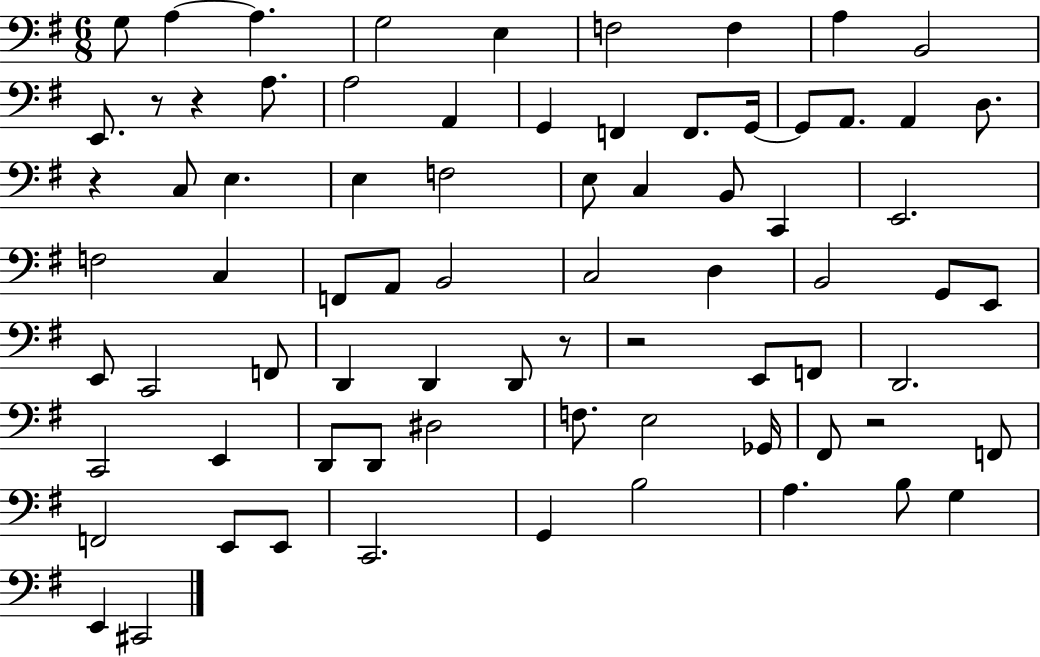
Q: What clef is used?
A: bass